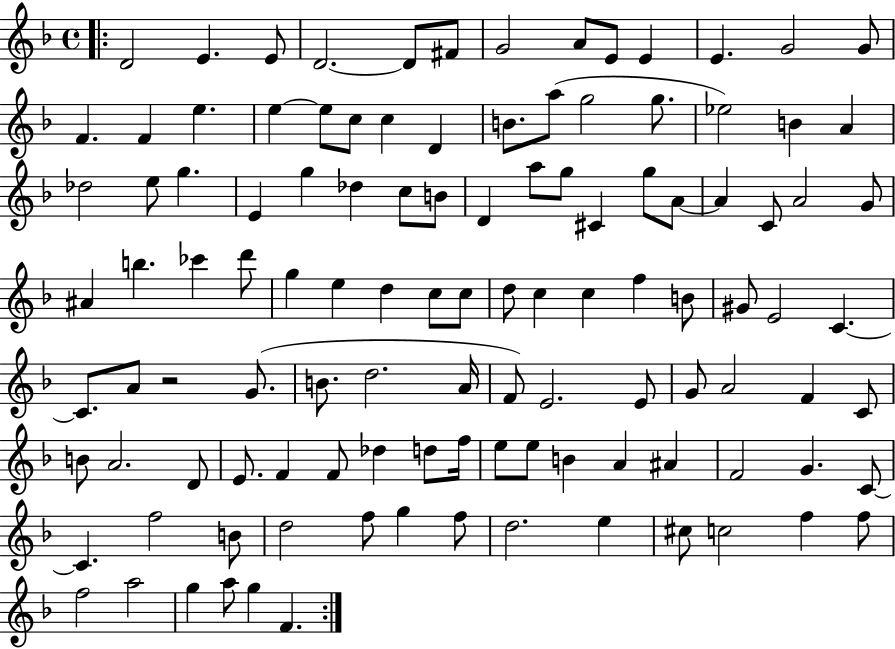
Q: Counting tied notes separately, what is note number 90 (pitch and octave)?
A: A#4